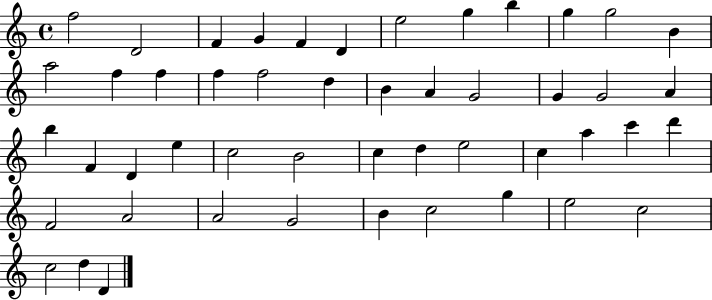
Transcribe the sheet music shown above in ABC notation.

X:1
T:
M:C
L:1/8
K:C
f4 D4 | F2 G2 F2 D2 | e4 g2 b2 | g2 g4 B2 |
a4 f2 f2 | f2 f4 d2 | B2 A2 G4 | G2 G4 A2 |
b2 F2 D2 e2 | c4 B4 | c2 d2 e4 | c2 a2 c'2 d'2 |
F4 A4 | A4 G4 | B2 c4 g2 | e4 c4 |
c4 d2 D2 |]